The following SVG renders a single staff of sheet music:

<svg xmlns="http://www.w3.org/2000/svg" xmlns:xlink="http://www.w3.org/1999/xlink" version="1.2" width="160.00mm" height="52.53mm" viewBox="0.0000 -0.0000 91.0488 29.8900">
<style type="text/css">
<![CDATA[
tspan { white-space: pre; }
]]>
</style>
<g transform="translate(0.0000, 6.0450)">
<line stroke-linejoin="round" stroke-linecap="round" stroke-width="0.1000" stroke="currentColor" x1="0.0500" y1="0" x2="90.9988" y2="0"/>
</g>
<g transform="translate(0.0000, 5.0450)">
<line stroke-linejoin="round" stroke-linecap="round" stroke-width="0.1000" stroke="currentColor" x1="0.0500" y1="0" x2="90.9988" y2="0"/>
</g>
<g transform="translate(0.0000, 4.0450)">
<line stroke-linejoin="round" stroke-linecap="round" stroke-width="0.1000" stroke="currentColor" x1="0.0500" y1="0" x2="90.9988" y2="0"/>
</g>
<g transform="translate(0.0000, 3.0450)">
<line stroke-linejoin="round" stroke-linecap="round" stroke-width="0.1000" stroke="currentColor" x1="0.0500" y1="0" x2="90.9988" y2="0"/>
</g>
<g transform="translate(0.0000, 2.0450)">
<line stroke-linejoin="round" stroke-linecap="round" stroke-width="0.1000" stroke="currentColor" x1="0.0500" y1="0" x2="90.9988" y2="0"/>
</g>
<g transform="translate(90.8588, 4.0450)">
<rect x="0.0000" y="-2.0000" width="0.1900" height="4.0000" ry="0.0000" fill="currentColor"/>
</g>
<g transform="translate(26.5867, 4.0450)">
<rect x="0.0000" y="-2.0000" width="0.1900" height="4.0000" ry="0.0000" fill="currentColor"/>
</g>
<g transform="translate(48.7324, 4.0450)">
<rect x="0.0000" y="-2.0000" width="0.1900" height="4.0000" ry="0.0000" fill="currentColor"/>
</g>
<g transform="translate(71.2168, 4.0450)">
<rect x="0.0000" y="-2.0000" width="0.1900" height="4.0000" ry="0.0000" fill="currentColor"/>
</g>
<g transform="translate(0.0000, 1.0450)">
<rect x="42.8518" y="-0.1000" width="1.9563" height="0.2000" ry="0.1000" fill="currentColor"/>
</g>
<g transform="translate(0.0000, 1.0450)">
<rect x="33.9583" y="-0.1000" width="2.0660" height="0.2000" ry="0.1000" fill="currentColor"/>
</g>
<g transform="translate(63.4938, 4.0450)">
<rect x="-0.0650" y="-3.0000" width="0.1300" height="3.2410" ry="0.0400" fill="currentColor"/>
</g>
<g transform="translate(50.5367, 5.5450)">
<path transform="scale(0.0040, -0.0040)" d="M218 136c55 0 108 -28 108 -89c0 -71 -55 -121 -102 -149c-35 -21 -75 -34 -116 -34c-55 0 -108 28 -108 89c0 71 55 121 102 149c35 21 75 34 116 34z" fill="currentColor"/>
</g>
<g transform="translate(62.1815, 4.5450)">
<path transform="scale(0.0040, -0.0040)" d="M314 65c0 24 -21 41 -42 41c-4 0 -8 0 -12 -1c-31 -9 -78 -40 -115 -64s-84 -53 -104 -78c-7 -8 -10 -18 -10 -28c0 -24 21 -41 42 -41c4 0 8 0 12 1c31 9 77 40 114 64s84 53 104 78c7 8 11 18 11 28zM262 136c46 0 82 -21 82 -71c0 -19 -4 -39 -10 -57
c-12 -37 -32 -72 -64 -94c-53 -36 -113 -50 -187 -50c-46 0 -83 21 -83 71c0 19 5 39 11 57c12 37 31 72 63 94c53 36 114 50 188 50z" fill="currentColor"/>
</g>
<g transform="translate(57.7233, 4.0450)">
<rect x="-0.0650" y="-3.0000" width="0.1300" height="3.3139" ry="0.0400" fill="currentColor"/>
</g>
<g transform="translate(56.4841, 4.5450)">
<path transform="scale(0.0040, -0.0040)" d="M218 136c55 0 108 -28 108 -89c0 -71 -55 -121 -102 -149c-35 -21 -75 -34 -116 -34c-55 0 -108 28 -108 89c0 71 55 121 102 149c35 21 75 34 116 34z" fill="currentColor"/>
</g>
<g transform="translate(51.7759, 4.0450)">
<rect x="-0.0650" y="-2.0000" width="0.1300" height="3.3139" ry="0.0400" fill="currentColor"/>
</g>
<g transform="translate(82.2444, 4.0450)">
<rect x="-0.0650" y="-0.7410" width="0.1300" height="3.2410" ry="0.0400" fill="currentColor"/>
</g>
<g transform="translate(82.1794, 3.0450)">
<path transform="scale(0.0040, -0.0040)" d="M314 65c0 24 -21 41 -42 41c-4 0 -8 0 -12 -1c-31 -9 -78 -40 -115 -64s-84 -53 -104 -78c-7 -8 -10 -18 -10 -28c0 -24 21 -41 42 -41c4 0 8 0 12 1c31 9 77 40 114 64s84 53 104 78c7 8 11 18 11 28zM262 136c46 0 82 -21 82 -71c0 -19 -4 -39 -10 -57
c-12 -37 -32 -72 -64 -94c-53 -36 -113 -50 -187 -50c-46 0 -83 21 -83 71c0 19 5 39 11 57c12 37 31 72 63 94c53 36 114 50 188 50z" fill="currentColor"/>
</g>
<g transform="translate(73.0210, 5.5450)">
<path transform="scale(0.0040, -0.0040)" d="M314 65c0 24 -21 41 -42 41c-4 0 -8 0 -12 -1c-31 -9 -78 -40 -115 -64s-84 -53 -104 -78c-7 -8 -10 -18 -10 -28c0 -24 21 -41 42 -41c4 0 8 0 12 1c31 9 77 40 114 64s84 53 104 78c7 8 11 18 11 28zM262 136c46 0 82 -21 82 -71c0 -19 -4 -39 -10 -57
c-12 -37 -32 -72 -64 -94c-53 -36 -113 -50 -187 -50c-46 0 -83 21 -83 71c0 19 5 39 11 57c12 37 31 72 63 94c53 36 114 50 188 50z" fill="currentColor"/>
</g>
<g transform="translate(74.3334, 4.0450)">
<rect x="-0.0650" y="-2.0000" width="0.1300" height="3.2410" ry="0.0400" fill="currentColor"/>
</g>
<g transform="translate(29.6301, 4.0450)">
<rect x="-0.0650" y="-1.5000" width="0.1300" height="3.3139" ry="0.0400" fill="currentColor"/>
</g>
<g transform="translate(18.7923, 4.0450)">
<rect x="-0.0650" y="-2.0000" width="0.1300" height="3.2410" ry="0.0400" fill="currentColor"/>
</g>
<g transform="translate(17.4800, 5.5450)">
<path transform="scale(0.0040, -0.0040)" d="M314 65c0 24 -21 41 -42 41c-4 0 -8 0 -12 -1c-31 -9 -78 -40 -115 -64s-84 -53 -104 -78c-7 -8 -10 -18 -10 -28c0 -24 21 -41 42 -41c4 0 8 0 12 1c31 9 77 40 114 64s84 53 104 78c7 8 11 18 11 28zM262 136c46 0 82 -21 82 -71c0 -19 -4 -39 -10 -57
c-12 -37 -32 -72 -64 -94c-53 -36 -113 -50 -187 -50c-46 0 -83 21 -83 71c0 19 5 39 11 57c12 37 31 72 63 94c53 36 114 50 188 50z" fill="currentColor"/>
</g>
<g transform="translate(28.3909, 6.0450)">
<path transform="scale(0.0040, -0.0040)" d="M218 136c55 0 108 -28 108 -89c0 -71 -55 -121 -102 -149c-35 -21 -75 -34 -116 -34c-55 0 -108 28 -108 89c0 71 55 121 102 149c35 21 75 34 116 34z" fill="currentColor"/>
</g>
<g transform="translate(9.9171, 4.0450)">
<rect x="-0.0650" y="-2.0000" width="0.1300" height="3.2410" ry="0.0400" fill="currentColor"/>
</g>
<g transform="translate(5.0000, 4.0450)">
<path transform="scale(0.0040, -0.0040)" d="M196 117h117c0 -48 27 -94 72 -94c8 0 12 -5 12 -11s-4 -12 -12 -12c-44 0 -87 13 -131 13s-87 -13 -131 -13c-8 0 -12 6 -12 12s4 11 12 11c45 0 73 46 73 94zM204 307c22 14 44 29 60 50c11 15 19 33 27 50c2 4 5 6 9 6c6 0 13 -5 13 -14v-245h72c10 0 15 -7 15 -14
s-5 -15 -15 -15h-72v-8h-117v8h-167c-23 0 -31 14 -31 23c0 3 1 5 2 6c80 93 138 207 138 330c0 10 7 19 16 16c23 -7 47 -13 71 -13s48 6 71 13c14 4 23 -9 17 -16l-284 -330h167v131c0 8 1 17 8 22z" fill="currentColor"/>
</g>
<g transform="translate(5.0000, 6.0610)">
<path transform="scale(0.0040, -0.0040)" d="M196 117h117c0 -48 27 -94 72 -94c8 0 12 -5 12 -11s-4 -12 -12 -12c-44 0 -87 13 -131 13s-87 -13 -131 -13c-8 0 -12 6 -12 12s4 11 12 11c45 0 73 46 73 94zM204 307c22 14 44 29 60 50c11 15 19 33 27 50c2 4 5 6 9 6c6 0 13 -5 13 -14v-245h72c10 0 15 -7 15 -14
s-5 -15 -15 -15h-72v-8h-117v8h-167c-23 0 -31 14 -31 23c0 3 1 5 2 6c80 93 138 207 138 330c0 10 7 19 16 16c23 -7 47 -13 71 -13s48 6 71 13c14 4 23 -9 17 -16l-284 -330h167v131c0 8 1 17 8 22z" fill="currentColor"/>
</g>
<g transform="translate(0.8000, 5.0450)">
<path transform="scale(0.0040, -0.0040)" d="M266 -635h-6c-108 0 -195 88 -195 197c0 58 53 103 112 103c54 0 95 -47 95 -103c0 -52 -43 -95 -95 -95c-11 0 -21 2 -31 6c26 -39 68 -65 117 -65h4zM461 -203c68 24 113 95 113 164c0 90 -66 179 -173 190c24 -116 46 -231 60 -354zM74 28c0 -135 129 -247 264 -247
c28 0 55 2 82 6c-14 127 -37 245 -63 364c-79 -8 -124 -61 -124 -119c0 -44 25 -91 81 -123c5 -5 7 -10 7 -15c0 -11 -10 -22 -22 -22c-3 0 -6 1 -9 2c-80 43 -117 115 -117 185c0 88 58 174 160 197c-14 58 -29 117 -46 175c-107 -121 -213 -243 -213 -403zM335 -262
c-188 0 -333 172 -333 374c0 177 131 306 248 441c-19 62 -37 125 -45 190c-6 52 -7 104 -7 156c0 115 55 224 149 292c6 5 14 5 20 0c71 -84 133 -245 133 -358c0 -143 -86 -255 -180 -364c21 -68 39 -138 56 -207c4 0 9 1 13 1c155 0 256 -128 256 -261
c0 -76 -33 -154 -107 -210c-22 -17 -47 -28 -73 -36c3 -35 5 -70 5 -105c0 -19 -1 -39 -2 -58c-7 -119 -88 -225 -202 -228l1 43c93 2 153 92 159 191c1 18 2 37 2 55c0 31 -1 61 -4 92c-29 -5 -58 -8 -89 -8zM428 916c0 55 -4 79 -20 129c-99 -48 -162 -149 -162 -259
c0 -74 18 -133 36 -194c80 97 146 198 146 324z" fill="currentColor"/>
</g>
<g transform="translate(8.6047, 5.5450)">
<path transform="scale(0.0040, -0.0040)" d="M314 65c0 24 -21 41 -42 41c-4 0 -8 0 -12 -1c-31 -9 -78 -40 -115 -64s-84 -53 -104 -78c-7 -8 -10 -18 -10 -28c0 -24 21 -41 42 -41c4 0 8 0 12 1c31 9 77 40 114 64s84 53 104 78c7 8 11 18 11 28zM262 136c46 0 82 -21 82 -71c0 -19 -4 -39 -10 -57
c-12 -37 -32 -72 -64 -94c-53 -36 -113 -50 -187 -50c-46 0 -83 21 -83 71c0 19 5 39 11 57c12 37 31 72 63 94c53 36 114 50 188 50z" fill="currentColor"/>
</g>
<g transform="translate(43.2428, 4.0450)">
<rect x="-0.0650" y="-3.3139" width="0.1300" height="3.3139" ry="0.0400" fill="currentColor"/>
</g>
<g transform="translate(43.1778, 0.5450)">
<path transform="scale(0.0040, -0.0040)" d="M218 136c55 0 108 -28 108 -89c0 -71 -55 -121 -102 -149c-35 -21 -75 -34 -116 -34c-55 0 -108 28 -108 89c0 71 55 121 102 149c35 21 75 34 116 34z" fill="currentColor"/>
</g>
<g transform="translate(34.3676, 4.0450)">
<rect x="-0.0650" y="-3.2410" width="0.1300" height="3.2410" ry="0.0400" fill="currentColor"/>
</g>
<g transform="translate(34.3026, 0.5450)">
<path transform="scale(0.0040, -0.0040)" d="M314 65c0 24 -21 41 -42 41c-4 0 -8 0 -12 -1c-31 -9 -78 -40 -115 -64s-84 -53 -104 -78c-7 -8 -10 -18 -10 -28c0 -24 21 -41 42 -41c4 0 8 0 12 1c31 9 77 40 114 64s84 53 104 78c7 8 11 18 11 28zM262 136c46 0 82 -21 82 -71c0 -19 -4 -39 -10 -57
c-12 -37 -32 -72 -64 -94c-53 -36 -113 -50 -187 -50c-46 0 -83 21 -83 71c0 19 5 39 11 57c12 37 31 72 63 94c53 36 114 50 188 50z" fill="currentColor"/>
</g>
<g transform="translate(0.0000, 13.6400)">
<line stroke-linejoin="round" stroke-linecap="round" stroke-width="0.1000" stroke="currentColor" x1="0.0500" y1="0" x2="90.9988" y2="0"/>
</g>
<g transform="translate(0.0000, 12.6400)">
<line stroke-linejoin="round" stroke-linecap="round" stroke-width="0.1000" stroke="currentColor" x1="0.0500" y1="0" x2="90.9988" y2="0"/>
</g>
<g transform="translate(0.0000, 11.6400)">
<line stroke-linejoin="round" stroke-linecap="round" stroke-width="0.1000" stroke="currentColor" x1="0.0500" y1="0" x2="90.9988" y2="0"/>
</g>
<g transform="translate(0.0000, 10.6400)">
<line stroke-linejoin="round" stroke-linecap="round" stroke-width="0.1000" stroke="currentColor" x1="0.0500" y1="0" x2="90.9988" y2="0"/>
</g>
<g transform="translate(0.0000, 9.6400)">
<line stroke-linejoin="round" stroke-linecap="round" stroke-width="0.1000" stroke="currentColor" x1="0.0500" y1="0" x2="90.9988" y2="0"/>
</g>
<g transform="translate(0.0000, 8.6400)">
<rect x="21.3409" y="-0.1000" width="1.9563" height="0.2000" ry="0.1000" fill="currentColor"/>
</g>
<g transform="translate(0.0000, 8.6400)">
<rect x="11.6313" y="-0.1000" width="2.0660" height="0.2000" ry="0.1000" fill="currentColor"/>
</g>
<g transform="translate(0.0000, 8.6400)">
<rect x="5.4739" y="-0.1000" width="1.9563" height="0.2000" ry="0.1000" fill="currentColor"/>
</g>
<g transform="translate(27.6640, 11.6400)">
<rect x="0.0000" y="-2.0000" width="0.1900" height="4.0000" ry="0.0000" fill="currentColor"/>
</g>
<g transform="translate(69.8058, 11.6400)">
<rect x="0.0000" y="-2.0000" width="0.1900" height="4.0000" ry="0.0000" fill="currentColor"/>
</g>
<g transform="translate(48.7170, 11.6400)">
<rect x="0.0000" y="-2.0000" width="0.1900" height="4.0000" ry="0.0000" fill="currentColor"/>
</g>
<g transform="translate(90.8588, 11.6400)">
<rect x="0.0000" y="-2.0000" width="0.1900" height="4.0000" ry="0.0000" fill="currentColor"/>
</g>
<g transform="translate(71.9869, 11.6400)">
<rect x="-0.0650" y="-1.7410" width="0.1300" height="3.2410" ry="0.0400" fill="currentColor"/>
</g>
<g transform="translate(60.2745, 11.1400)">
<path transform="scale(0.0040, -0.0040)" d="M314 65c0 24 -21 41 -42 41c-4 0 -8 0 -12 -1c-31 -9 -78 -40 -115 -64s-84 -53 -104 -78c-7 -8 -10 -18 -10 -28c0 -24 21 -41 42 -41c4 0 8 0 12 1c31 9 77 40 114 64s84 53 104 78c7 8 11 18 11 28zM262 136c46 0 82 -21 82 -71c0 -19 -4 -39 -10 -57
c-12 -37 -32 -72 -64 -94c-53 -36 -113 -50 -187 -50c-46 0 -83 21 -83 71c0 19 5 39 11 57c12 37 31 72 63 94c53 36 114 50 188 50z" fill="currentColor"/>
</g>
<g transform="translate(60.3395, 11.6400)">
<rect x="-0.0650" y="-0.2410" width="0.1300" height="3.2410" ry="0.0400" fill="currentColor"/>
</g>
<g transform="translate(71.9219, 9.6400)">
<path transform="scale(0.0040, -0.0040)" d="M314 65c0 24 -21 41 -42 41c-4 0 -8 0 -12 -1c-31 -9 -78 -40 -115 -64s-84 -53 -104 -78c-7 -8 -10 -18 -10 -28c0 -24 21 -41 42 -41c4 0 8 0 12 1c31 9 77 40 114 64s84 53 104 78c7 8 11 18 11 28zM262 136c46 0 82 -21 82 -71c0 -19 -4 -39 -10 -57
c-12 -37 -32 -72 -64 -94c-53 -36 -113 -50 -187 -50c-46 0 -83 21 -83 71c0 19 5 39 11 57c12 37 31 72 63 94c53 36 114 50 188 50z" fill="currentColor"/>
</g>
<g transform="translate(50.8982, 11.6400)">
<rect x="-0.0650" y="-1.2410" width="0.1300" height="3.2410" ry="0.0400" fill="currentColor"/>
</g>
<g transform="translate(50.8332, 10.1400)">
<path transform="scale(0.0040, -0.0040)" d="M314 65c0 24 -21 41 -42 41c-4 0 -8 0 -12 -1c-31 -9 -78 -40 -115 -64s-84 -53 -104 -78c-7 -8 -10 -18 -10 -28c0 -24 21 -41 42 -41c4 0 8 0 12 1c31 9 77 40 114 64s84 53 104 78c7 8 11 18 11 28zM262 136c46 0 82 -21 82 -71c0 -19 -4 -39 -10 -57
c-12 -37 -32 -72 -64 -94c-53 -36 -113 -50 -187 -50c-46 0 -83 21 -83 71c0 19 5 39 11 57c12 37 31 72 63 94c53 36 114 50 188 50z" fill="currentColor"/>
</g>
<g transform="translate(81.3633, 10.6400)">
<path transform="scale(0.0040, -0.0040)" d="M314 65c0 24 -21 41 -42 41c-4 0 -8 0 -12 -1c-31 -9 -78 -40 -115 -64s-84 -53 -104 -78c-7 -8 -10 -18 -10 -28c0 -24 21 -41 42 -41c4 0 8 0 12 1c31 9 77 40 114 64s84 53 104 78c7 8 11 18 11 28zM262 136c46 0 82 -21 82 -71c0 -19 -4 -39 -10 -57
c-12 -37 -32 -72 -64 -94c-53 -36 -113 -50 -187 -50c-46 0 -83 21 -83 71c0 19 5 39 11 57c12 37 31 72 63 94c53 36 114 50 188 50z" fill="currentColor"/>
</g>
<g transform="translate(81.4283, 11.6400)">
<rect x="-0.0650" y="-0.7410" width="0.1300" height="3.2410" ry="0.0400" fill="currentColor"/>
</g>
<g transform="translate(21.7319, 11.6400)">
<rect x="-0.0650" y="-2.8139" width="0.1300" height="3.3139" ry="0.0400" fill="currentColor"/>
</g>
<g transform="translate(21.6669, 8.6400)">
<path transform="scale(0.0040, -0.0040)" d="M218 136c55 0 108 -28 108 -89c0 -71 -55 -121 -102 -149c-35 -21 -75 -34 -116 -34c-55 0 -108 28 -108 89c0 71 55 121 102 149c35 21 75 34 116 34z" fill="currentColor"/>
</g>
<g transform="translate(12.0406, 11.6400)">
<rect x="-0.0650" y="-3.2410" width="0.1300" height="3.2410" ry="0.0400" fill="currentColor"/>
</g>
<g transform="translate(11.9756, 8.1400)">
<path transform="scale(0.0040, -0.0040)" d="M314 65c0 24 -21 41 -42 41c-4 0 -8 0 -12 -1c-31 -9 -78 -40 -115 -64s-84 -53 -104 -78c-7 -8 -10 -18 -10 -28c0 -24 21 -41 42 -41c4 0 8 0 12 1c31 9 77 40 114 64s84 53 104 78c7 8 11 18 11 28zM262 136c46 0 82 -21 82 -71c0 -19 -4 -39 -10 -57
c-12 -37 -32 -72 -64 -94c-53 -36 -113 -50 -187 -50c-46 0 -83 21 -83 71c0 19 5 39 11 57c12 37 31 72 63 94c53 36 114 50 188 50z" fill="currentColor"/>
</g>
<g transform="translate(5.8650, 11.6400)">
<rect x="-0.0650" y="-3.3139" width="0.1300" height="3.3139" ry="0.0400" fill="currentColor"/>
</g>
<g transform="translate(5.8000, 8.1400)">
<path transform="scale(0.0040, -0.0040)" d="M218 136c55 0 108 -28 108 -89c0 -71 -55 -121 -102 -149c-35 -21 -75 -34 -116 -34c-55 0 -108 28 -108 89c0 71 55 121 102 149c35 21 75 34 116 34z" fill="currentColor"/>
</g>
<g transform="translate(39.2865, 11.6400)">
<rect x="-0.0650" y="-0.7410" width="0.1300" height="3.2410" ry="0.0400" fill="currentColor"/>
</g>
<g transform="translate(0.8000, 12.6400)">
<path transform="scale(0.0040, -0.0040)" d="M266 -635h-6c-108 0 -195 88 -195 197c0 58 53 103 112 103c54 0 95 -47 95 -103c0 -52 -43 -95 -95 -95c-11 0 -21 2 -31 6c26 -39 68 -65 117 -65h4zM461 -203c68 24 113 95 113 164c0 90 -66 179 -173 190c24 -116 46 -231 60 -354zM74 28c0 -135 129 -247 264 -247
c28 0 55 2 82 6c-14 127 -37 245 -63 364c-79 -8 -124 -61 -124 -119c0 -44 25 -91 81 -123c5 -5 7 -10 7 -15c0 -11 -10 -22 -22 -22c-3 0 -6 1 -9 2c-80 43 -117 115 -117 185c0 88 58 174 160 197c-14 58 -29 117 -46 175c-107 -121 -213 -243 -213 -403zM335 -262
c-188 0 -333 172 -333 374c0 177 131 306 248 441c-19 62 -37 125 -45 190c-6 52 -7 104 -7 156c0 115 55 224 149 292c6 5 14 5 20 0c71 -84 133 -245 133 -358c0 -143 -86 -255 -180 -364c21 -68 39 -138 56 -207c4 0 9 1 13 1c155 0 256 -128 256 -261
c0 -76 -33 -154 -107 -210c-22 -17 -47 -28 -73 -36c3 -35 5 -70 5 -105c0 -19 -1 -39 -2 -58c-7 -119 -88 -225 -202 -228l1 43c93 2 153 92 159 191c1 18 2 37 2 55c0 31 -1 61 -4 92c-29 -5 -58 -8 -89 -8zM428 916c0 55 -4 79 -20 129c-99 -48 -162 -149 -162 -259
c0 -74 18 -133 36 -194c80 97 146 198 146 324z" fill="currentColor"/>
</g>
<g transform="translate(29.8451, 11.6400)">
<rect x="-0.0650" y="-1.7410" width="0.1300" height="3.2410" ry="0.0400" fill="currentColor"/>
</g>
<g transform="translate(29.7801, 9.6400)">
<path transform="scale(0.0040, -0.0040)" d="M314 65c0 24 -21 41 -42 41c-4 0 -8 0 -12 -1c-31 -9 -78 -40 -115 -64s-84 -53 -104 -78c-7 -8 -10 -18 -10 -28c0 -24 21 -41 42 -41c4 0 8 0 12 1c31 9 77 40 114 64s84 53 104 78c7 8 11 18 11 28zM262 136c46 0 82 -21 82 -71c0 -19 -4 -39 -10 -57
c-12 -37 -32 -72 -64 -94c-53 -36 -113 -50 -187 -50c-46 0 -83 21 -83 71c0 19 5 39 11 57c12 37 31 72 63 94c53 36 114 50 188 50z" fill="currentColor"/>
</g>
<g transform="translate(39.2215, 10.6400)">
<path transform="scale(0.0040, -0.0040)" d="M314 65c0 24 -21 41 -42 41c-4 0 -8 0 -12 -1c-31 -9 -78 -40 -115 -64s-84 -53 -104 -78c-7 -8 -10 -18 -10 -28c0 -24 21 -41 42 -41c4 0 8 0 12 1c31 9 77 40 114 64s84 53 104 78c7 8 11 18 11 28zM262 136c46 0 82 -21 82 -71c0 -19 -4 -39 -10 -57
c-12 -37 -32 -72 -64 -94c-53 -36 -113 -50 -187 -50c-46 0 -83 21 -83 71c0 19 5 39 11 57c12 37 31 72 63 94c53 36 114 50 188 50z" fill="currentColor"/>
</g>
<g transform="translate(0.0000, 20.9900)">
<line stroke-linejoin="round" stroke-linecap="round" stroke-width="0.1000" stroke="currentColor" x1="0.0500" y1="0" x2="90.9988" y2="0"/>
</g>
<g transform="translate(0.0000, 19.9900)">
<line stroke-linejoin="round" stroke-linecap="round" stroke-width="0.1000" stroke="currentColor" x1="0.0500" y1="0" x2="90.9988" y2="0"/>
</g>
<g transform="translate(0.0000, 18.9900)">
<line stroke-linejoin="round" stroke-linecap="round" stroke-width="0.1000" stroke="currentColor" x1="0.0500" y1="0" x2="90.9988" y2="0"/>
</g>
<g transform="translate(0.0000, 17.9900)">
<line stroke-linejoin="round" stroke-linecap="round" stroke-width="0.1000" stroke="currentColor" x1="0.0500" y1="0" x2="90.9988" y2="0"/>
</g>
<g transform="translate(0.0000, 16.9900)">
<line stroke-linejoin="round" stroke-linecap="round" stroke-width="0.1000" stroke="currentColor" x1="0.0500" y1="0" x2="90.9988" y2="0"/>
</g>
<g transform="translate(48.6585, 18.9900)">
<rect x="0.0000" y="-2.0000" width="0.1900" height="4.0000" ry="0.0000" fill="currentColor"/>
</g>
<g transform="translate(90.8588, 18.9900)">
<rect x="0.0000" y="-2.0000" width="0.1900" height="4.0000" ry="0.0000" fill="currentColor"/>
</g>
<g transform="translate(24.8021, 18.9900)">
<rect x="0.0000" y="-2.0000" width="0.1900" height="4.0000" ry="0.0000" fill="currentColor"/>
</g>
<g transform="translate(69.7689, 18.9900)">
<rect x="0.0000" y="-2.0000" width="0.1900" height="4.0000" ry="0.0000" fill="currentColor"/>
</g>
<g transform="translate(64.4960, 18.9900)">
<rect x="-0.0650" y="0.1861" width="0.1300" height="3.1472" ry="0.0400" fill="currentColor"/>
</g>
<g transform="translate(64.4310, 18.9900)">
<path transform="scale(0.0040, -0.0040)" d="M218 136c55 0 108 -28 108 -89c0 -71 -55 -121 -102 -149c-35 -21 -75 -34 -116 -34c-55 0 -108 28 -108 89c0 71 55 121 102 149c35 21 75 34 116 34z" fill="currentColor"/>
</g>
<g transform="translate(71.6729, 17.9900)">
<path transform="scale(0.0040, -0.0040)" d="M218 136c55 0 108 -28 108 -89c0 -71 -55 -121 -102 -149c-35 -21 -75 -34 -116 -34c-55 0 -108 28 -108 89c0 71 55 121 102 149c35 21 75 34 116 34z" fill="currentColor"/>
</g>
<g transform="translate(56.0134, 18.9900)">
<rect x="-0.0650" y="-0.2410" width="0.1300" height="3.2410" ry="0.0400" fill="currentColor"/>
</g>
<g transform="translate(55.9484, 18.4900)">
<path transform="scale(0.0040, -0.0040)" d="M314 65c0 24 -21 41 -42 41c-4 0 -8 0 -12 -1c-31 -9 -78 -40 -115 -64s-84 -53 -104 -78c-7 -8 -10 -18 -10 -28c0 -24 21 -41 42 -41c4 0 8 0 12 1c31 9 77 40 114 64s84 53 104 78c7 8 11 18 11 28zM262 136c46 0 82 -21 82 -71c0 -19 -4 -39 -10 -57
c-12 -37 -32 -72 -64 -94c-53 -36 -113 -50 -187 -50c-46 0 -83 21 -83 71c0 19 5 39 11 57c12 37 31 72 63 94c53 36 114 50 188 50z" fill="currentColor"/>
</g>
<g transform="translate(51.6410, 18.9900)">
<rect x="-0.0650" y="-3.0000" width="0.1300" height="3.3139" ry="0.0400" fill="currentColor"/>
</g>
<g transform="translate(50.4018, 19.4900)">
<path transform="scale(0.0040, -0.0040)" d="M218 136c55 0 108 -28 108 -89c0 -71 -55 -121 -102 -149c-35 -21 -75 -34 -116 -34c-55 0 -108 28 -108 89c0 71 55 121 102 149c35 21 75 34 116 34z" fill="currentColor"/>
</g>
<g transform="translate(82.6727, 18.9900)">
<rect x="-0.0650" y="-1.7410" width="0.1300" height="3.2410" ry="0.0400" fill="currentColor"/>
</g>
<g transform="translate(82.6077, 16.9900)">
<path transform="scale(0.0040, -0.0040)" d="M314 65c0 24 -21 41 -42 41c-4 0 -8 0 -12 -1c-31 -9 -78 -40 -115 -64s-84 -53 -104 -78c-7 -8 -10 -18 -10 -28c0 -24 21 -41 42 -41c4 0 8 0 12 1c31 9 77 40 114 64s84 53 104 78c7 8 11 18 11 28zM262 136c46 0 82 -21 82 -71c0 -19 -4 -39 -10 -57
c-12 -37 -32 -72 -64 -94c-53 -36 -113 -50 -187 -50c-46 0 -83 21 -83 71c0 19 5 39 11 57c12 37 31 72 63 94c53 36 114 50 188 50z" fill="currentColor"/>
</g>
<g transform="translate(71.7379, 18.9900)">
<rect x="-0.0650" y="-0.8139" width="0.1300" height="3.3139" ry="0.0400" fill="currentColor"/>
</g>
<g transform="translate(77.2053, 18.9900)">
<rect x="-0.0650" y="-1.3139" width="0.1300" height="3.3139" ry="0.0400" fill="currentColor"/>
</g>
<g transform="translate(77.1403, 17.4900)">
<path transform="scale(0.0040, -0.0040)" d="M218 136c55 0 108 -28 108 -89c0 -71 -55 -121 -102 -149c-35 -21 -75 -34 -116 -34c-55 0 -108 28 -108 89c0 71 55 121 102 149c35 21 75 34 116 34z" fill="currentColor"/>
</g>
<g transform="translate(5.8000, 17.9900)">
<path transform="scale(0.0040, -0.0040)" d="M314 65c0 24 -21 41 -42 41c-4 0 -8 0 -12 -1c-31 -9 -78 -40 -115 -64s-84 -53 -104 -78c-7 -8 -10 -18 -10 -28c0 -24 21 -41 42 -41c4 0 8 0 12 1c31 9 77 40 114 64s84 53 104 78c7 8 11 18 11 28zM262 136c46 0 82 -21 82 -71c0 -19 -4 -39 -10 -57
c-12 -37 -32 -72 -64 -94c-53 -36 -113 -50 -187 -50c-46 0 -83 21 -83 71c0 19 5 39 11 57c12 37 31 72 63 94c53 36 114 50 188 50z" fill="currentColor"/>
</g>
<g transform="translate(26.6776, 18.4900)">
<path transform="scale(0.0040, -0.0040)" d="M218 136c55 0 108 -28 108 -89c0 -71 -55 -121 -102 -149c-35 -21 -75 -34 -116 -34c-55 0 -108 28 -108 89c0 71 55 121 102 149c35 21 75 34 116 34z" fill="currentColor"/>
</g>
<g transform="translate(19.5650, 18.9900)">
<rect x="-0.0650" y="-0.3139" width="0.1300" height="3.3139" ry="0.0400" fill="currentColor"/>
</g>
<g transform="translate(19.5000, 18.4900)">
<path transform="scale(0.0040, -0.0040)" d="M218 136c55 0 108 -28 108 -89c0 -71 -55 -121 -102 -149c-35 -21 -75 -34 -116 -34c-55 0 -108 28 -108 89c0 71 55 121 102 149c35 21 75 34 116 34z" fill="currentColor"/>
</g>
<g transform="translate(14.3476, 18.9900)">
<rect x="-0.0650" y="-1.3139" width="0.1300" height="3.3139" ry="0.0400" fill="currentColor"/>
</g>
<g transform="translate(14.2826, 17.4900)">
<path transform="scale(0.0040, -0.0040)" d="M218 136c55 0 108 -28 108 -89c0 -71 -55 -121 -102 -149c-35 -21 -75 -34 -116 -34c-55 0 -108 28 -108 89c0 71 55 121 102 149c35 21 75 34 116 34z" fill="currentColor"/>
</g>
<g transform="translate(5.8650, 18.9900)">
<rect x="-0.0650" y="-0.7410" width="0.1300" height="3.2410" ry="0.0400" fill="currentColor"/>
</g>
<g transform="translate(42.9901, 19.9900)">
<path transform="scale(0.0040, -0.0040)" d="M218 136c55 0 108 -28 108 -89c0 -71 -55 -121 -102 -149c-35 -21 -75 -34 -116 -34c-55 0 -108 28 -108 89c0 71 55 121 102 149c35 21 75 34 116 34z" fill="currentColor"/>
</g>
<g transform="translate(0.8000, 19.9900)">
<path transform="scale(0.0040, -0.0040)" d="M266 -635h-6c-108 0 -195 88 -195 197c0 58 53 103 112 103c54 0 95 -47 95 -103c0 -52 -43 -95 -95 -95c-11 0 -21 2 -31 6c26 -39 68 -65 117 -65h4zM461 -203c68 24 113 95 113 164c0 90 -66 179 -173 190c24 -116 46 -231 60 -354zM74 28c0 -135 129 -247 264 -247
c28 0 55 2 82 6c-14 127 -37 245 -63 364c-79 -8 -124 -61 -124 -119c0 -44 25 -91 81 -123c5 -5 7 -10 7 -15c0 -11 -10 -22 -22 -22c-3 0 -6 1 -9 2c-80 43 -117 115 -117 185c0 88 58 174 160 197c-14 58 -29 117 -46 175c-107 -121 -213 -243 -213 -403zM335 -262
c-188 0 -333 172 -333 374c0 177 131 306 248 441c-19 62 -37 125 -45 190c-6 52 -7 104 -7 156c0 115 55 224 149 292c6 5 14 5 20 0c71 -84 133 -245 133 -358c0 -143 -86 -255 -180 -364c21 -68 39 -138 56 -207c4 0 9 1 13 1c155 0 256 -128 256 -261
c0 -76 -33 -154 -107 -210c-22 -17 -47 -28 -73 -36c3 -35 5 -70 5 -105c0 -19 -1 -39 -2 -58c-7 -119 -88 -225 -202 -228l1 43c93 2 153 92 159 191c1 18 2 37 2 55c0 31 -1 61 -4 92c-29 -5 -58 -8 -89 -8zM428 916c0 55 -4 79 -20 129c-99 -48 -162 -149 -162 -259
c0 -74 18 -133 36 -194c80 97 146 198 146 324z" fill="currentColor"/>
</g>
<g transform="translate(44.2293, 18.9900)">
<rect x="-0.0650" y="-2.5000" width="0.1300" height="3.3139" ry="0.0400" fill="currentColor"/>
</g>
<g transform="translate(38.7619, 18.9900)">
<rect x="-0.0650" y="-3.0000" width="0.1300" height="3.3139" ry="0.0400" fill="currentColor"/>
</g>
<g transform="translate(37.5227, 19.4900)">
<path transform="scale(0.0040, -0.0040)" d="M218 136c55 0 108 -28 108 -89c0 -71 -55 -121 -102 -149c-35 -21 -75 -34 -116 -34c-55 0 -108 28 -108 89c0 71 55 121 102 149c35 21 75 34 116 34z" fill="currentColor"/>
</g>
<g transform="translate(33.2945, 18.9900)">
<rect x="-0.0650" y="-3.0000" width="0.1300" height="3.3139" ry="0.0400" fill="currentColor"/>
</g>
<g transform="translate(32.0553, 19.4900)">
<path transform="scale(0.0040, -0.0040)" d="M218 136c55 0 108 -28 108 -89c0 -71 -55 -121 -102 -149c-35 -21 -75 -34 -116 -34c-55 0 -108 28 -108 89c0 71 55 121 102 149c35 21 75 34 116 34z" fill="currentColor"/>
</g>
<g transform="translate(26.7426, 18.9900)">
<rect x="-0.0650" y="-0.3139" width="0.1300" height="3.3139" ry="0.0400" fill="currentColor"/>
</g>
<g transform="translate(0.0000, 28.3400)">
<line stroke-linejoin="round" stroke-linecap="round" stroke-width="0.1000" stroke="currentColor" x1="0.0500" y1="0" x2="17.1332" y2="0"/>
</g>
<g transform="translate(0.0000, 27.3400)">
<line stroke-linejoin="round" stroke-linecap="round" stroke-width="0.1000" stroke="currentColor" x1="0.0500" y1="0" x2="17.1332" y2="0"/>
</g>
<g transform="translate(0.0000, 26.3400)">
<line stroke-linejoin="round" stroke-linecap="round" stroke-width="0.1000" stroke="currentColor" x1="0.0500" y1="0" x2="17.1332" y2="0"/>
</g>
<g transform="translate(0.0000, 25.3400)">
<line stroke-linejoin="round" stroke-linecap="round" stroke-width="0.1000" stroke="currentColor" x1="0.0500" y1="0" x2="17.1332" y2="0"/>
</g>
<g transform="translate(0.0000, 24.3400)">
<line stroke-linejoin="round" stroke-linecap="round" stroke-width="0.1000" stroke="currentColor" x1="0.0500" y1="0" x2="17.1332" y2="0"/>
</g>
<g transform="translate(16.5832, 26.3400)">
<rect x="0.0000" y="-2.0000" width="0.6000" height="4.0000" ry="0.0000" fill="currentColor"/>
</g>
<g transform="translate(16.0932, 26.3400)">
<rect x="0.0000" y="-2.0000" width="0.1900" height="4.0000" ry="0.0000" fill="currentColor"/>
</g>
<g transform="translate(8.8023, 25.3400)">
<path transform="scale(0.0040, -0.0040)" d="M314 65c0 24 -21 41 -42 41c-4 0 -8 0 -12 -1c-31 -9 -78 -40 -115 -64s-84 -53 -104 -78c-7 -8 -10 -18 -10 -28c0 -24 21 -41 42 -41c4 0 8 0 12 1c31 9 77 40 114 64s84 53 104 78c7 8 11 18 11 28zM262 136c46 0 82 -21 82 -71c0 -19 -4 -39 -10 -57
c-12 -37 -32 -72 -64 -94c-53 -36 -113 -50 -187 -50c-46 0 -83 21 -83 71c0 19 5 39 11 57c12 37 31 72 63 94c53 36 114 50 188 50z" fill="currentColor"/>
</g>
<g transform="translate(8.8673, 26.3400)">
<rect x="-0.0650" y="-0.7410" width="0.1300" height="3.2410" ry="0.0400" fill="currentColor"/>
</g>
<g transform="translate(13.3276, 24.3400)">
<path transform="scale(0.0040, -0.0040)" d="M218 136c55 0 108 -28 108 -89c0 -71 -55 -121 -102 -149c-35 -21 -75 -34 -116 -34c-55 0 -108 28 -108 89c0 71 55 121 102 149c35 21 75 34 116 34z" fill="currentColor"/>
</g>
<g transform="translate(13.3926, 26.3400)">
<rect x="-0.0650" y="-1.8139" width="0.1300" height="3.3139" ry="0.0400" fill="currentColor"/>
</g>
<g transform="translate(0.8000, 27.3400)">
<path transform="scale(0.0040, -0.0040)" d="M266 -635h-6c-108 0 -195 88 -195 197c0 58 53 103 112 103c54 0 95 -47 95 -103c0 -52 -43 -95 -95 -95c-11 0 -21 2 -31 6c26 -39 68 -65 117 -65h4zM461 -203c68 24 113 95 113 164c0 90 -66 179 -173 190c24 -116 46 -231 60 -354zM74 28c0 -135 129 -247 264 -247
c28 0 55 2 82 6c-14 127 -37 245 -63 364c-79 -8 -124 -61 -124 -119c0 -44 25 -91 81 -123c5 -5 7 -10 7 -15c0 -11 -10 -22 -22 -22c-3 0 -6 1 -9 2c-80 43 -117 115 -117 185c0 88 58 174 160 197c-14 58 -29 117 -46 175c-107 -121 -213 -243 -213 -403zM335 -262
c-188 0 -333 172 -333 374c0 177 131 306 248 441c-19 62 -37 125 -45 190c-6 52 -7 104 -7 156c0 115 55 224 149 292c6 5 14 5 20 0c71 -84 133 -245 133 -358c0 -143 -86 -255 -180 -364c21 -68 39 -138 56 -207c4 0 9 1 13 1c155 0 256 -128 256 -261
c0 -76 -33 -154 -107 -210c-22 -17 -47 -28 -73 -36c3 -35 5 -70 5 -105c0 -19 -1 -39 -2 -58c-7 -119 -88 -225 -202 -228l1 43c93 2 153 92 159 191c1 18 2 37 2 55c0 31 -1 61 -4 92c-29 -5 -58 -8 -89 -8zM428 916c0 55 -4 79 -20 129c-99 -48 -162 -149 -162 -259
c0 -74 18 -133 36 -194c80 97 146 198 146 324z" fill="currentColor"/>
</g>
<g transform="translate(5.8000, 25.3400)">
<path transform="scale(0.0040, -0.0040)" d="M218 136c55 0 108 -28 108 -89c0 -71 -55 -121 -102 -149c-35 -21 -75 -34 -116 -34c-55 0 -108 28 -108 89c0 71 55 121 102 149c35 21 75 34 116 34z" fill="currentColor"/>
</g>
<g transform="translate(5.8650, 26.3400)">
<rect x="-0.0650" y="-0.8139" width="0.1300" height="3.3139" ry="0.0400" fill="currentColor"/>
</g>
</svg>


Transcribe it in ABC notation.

X:1
T:
M:4/4
L:1/8
K:C
F4 F4 | E2 b4 b2 | F2 A2 A4 | F4 d4 |
b2 b4 a2 | f4 d4 | e4 c4 | f4 d4 |
d4 e2 c2 | c2 A2 A2 G2 | A2 c4 B2 | d2 e2 f4 |
d2 d4 f2 |]